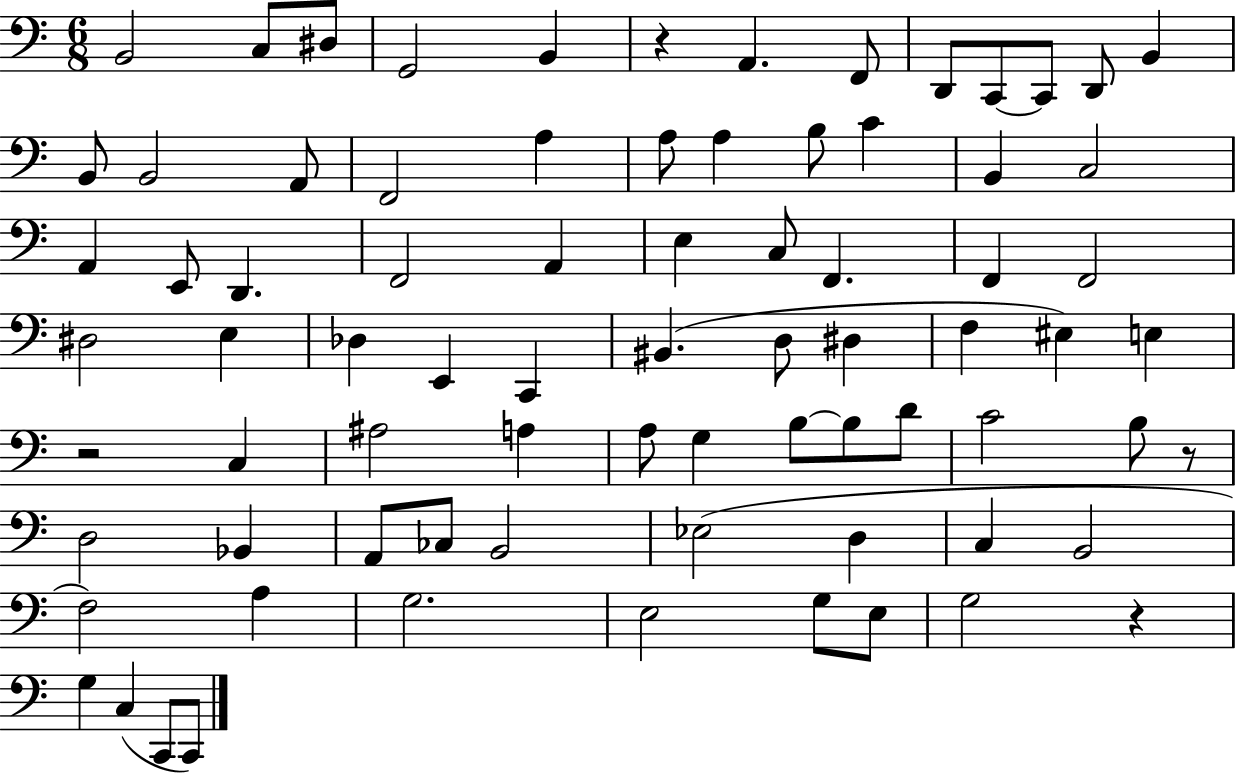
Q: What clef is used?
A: bass